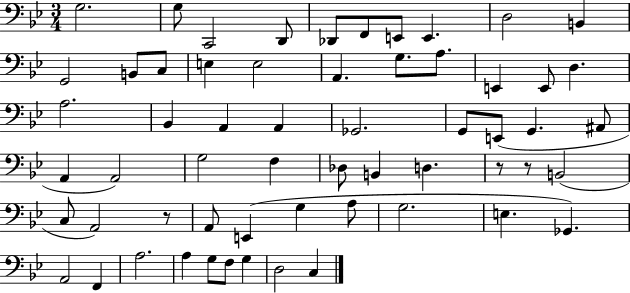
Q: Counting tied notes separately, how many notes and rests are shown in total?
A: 59